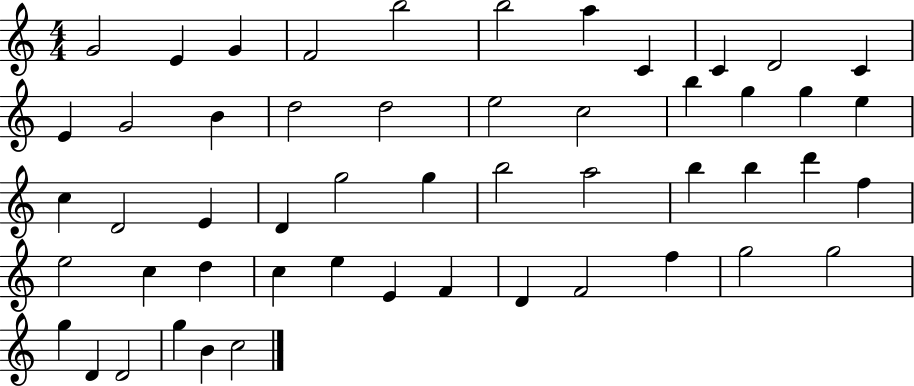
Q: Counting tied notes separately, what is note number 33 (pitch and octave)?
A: D6